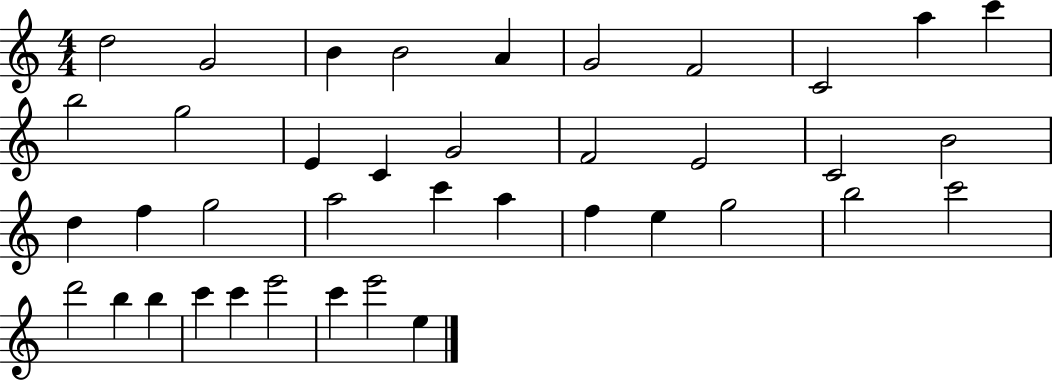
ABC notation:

X:1
T:
M:4/4
L:1/8
K:C
d4 G4 | B2 B4 A2 | G4 F4 | C4 a2 c'2 |
b4 g4 | E2 C2 G4 | F4 E4 | C4 B4 |
d2 f2 g4 | a4 c'2 a2 | f2 e2 g4 | b4 c'4 |
d'4 b2 b2 | c'2 c'2 e'4 | c'2 e'4 e2 |]